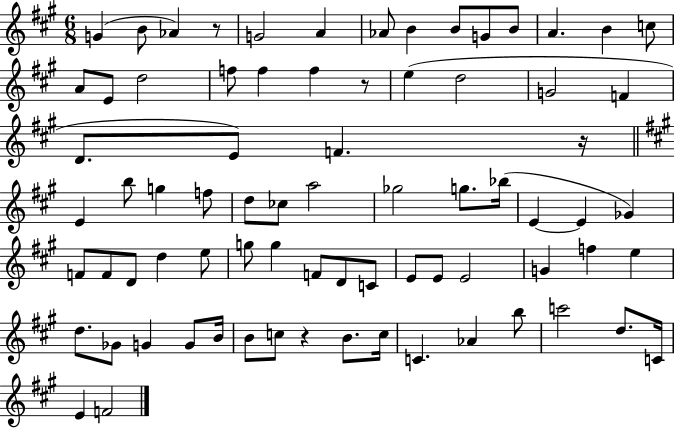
G4/q B4/e Ab4/q R/e G4/h A4/q Ab4/e B4/q B4/e G4/e B4/e A4/q. B4/q C5/e A4/e E4/e D5/h F5/e F5/q F5/q R/e E5/q D5/h G4/h F4/q D4/e. E4/e F4/q. R/s E4/q B5/e G5/q F5/e D5/e Cb5/e A5/h Gb5/h G5/e. Bb5/s E4/q E4/q Gb4/q F4/e F4/e D4/e D5/q E5/e G5/e G5/q F4/e D4/e C4/e E4/e E4/e E4/h G4/q F5/q E5/q D5/e. Gb4/e G4/q G4/e B4/s B4/e C5/e R/q B4/e. C5/s C4/q. Ab4/q B5/e C6/h D5/e. C4/s E4/q F4/h